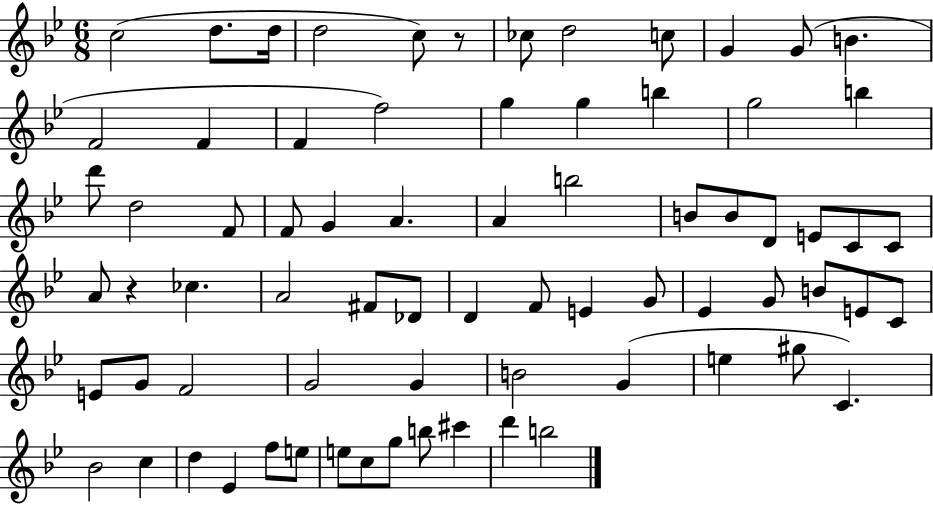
{
  \clef treble
  \numericTimeSignature
  \time 6/8
  \key bes \major
  c''2( d''8. d''16 | d''2 c''8) r8 | ces''8 d''2 c''8 | g'4 g'8( b'4. | \break f'2 f'4 | f'4 f''2) | g''4 g''4 b''4 | g''2 b''4 | \break d'''8 d''2 f'8 | f'8 g'4 a'4. | a'4 b''2 | b'8 b'8 d'8 e'8 c'8 c'8 | \break a'8 r4 ces''4. | a'2 fis'8 des'8 | d'4 f'8 e'4 g'8 | ees'4 g'8 b'8 e'8 c'8 | \break e'8 g'8 f'2 | g'2 g'4 | b'2 g'4( | e''4 gis''8 c'4.) | \break bes'2 c''4 | d''4 ees'4 f''8 e''8 | e''8 c''8 g''8 b''8 cis'''4 | d'''4 b''2 | \break \bar "|."
}